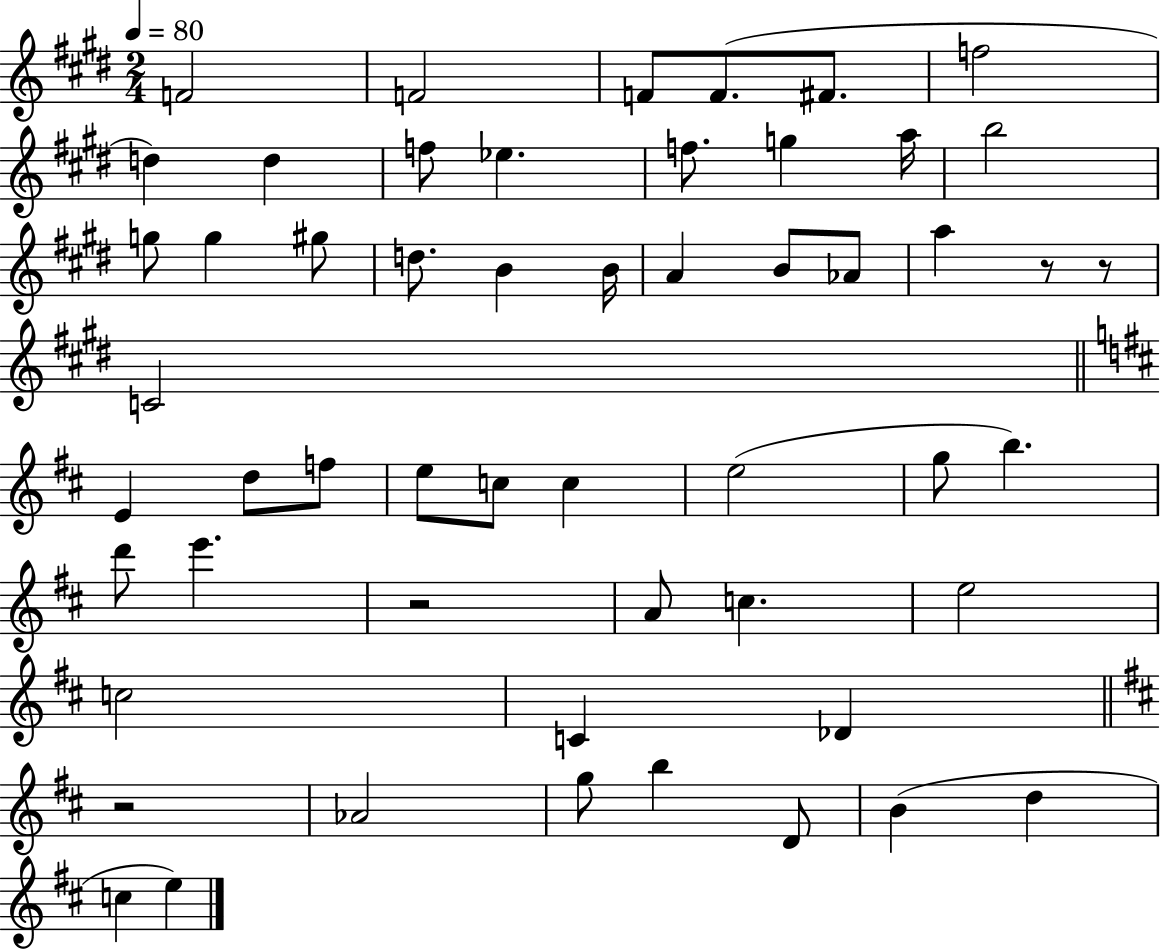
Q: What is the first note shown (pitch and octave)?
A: F4